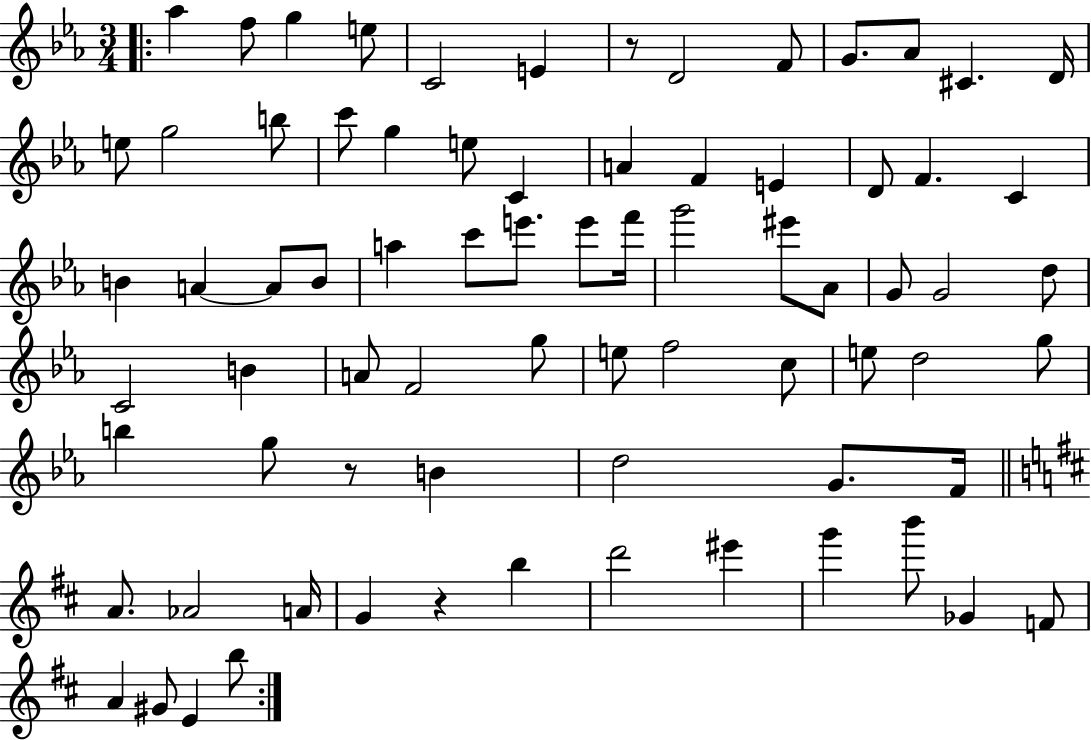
Ab5/q F5/e G5/q E5/e C4/h E4/q R/e D4/h F4/e G4/e. Ab4/e C#4/q. D4/s E5/e G5/h B5/e C6/e G5/q E5/e C4/q A4/q F4/q E4/q D4/e F4/q. C4/q B4/q A4/q A4/e B4/e A5/q C6/e E6/e. E6/e F6/s G6/h E#6/e Ab4/e G4/e G4/h D5/e C4/h B4/q A4/e F4/h G5/e E5/e F5/h C5/e E5/e D5/h G5/e B5/q G5/e R/e B4/q D5/h G4/e. F4/s A4/e. Ab4/h A4/s G4/q R/q B5/q D6/h E#6/q G6/q B6/e Gb4/q F4/e A4/q G#4/e E4/q B5/e